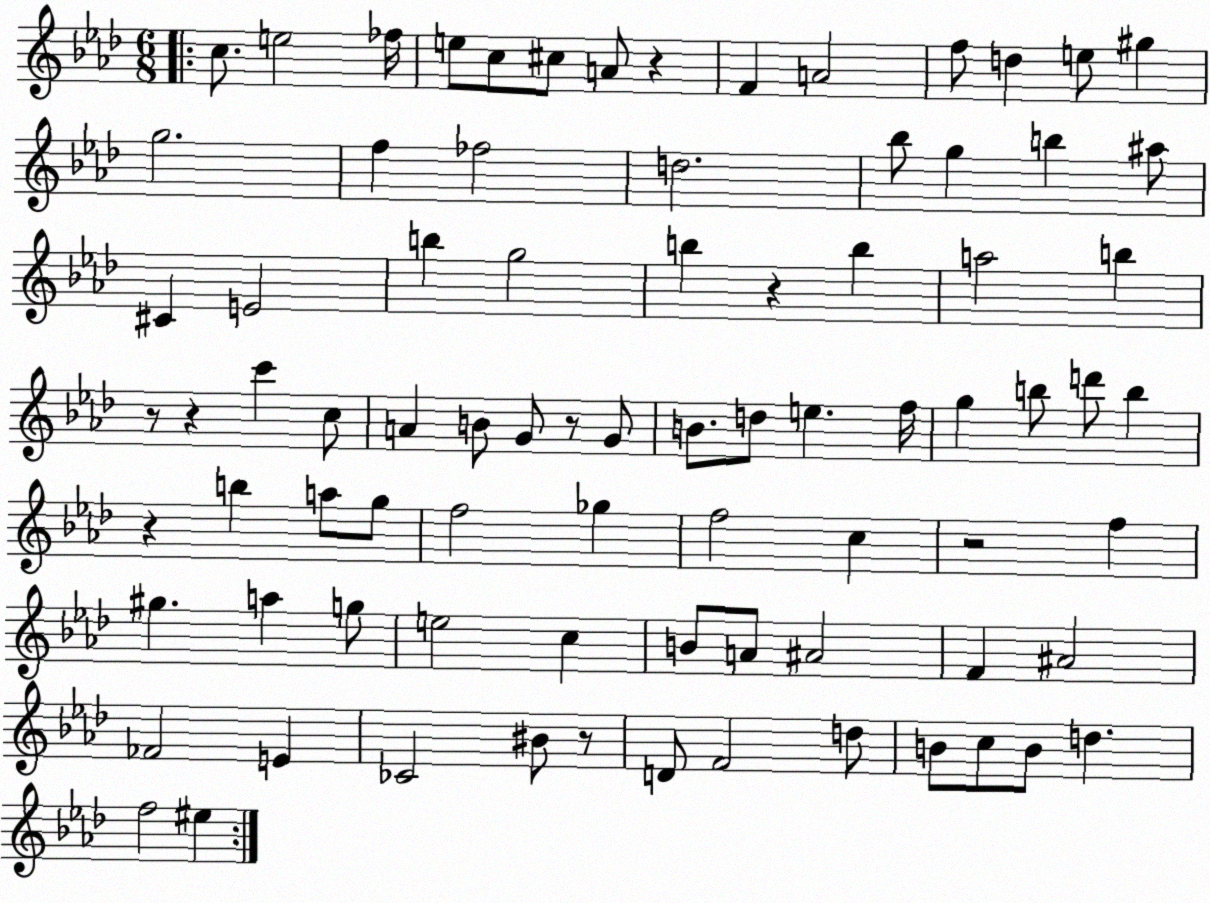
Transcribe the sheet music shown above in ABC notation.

X:1
T:
M:6/8
L:1/8
K:Ab
|: c3/2 =e4 _f/2 | =e c ^c =A z2 | F2 =A4 | f =d2 =e ^g2 |
g6 | f2 _f4 | =d6 | b g2 =b2 ^a |
^C2 =E4 | =b2 g4 | =b2 z2 =b2 | =a4 =b2 |
z z2 c'2 c | =A2 =B G z G | =B3/2 =d =e3 f/2 | g2 =b =d' =b2 |
z2 =b2 =a g | f4 _g2 | f4 c2 | z4 f2 |
^g3 =a2 =g | =e4 c2 | =B =A ^A4 | F2 ^A4 |
_F4 =E2 | _C4 ^B z | =D F4 =d | =B c =B =d3 |
f4 ^e2 :|